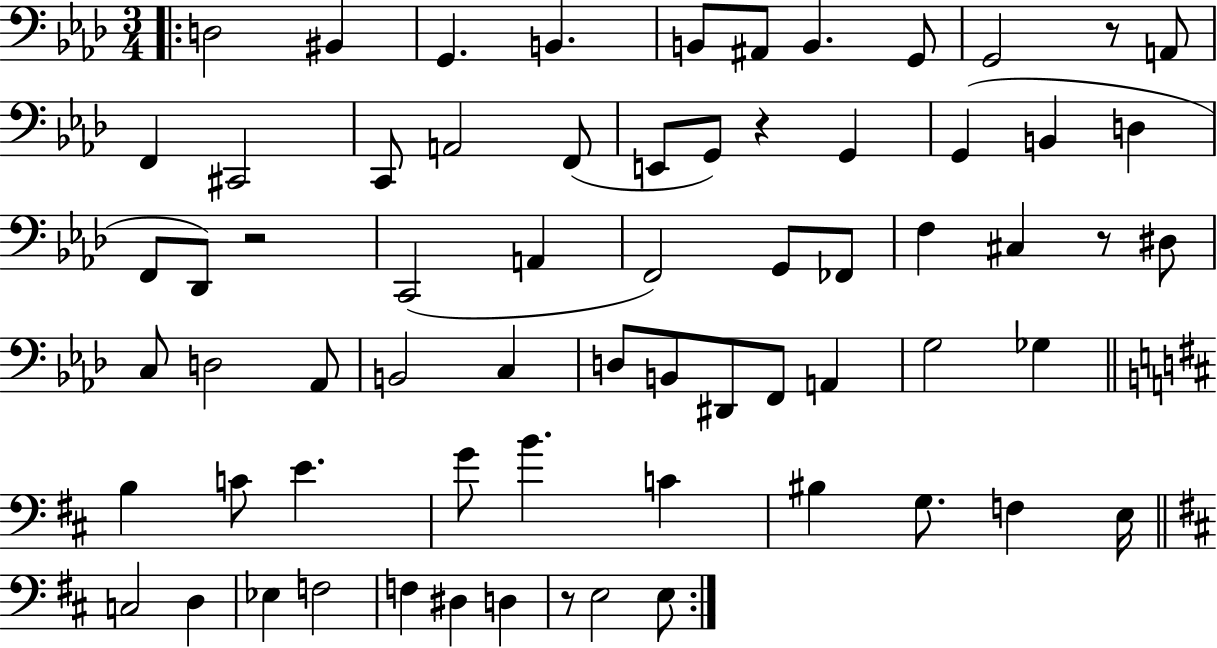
X:1
T:
M:3/4
L:1/8
K:Ab clef=bass
|: =D,4 ^B,,2 | G,,3 =B,,3 | =B,, ^A,, =B,,3 G,, | G,,4 z =A,, |
F,,2 ^C,,4 | C,, =A,,4 (F,, | =E,, G,,) z2 G,,2 | (G,,2 =B,,2 =D,2 |
F,, D,,) z4 | (C,,4 =A,,2 | F,,4) G,, _F,, | F,2 ^C,2 z ^D, |
C, =D,4 A,, | =B,,4 C,2 | =D, =B,, ^D,, F,, =A,,2 | G,4 _G,2 ||
K:D clef=bass
B,2 =C E3 | G B3 =C2 | ^B,2 G,3/2 =F,2 E,/2 ||
K:D clef=bass
=C,4 D,2 | _E,2 =F,4 | =F,2 ^D,2 =D,2 | z E,4 E, :|